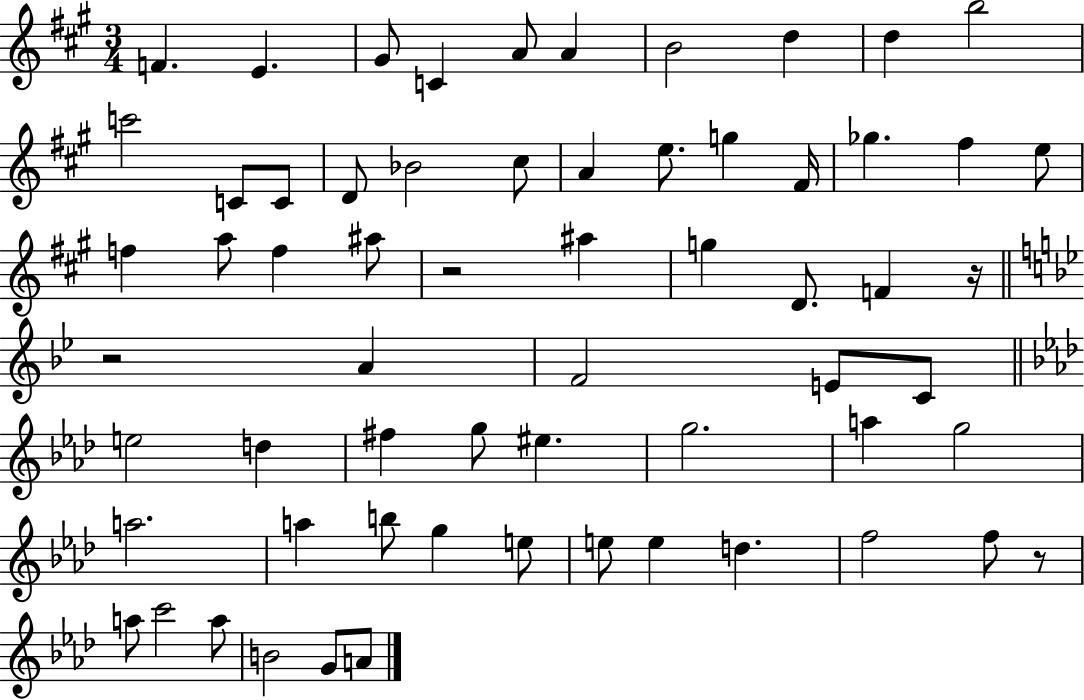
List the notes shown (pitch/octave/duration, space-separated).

F4/q. E4/q. G#4/e C4/q A4/e A4/q B4/h D5/q D5/q B5/h C6/h C4/e C4/e D4/e Bb4/h C#5/e A4/q E5/e. G5/q F#4/s Gb5/q. F#5/q E5/e F5/q A5/e F5/q A#5/e R/h A#5/q G5/q D4/e. F4/q R/s R/h A4/q F4/h E4/e C4/e E5/h D5/q F#5/q G5/e E#5/q. G5/h. A5/q G5/h A5/h. A5/q B5/e G5/q E5/e E5/e E5/q D5/q. F5/h F5/e R/e A5/e C6/h A5/e B4/h G4/e A4/e